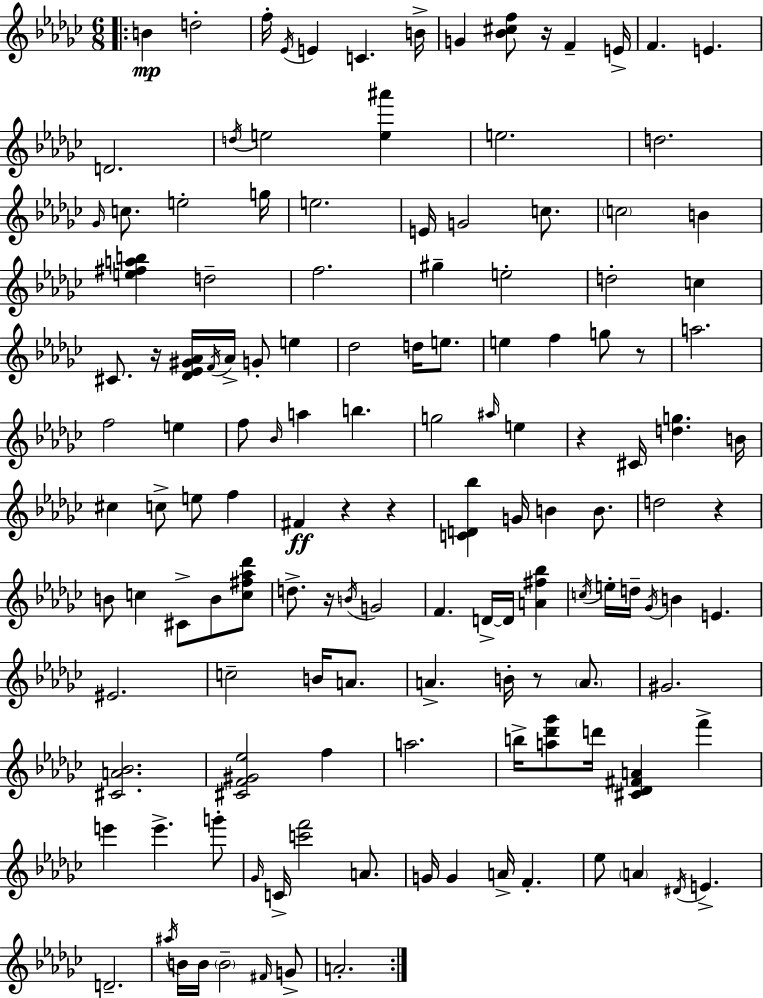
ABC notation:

X:1
T:
M:6/8
L:1/8
K:Ebm
|: !mp!=B2 .=d4 | .f/2 {/E/2} =E2 =C3 !accent!=B/2 | =G2 [B^cf] z/2 !tenuto!F2 !accent!=E/2 | F3 =E3 |
=D6 | {/=d/2} =e4 [=e^a']2 | =e6 | =d6 |
{G/2} =c3/2 .=e4 =g/2 | =e6 | =E/2 =G4 =c3/2 | =c4 =B2 |
[=e^f=a=b]2 !tenuto!=d4 | f6 | !tenuto!^g2 .=e4 | .=d4 =c2 |
^C3/2 z/2 [DE^GA]/2 {/F/2} !accent!A/2 .=G =e2 | d4 =d/2 =e3/2 | =e2 f2 =g z | =a6 |
f4 =e2 | f {B/2} =a2 =b3 | =g4 {^a/2} =e2 | z2 ^C/2 [=d=g]3 =B/2 |
^c2 !accent!=c =e f2 | !ff!^F2 z2 z2 | [=C=Db]2 =G/2 =B2 =B3/2 | =d4 z2 |
=B =c2 !accent!^C =B [=c^fad'] | !accent!=d3/2 z/2 {/=B/2} =G4 | F3 !accent!=D/2- =D/2 [=A^fb]2 | {/=c/2} .=e/2 !tenuto!=d/2 {/G/2} =B2 =E3 |
^E6 | !tenuto!=c4 =B/2 =A3/2 | !accent!=A3 .=B/2 z =A3/2 | ^G6 |
[^C=AB]6 | [^CF^Ge]4 f2 | =a6 | !accent!=b/2 [=ad'g'] =d'/2 [^C_D^F=A]2 !accent!=f'2 |
=e'2 !accent!=e'3 .=g' | {G/2} !accent!=C/2 [=c'f']4 =A3/2 | =G/2 =G2 !accent!=A/2 .F3 | e =A2 {/^D/2} !accent!=E3 |
!tenuto!=D6 | {/^a/2} =B/2 =B/2 !tenuto!=B4 {^F/2} !accent!=G | .=A6 :|